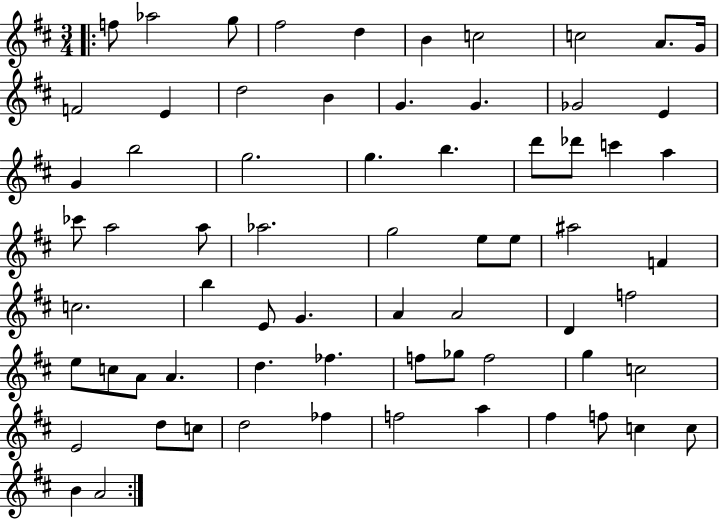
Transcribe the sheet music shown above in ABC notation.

X:1
T:
M:3/4
L:1/8
K:D
|: =f _a4 g | f4 d2 | B2 =c4 | =c4 A3/2 G/2 |
=F4 E2 | d4 B2 | G3 G3 | _G4 E2 |
G2 b4 | g6 | g3 b3 | d' _d' =c'2 a2 |
_c' a4 a | _a6 | g4 e e | ^a4 =F2 |
=c6 | b2 E G3 | A2 A4 | D2 =f4 |
e =c A A3 | d3 _f3 | =f _g =f4 | g2 =c4 |
E4 d =c | d4 _f2 | =f4 a2 | f2 =f =c2 =c |
B2 A4 :|